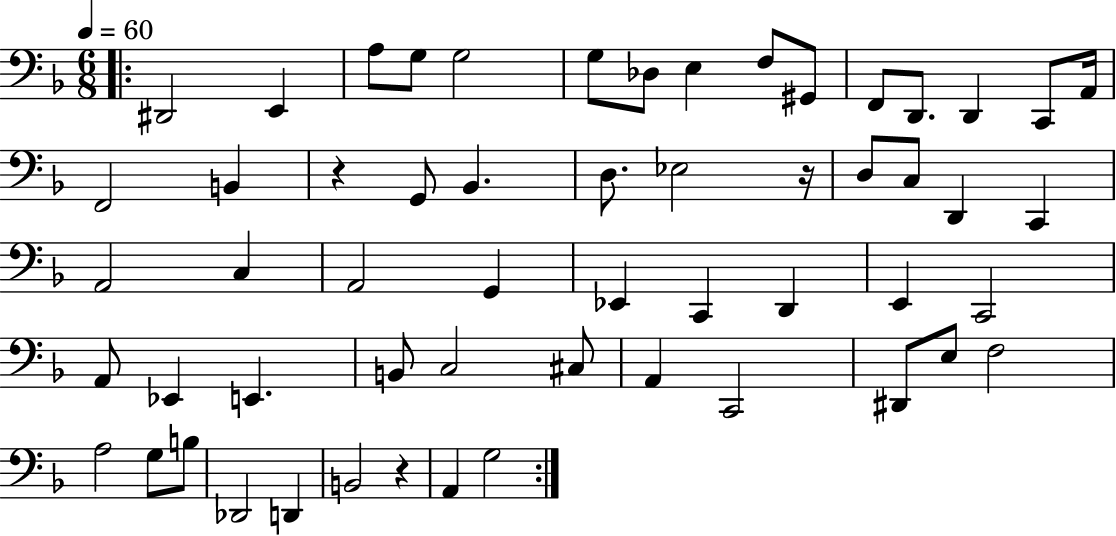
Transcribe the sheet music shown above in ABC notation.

X:1
T:
M:6/8
L:1/8
Q:1/4=60
K:F clef=bass
|: ^D,,4 E,,2 | A, G, G,4 | G, _D, E,2 F, ^G,, | F,, D,,3/2 D,,2 C,, A,,/2 |
F,,4 =B,,2 | z2 G,, B,,3 | D,3/2 _E,4 z/2 | D, C, D,,2 C,,2 |
A,,4 C,2 | A,,4 G,,2 | _E,,2 C,,2 D,,2 | E,,2 C,,4 |
A,, _E,,2 =E,,3 | =B,, C,4 ^C, | A,,2 C,,4 | ^D,, E, F,4 |
A,4 G, =B, | _D,,4 =D,,2 | =B,,4 z2 | A,,2 G,4 :|